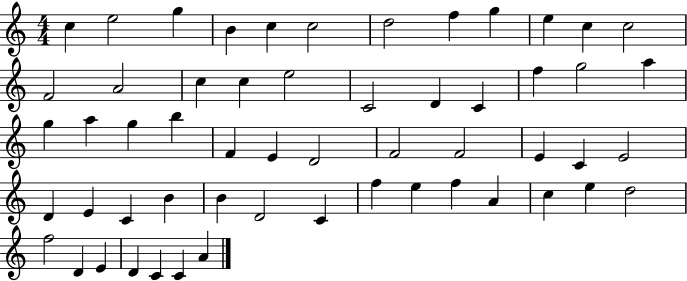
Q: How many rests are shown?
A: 0